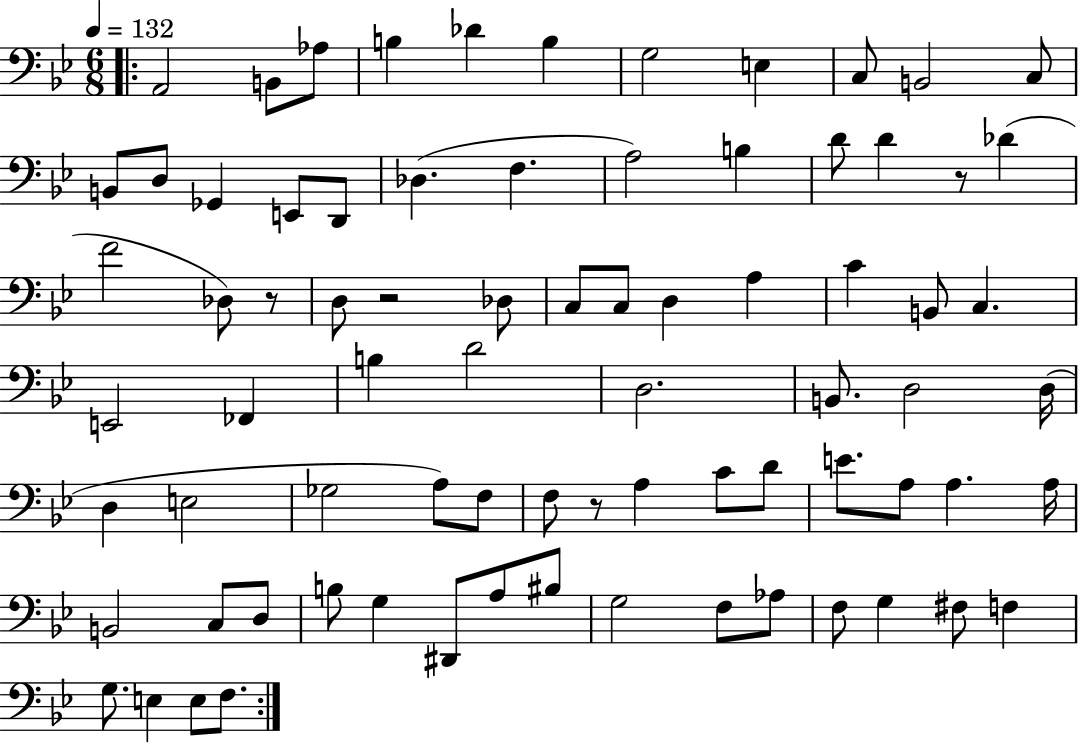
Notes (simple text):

A2/h B2/e Ab3/e B3/q Db4/q B3/q G3/h E3/q C3/e B2/h C3/e B2/e D3/e Gb2/q E2/e D2/e Db3/q. F3/q. A3/h B3/q D4/e D4/q R/e Db4/q F4/h Db3/e R/e D3/e R/h Db3/e C3/e C3/e D3/q A3/q C4/q B2/e C3/q. E2/h Fb2/q B3/q D4/h D3/h. B2/e. D3/h D3/s D3/q E3/h Gb3/h A3/e F3/e F3/e R/e A3/q C4/e D4/e E4/e. A3/e A3/q. A3/s B2/h C3/e D3/e B3/e G3/q D#2/e A3/e B#3/e G3/h F3/e Ab3/e F3/e G3/q F#3/e F3/q G3/e. E3/q E3/e F3/e.